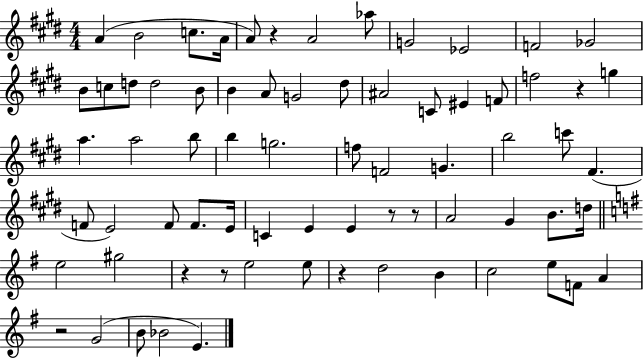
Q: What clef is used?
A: treble